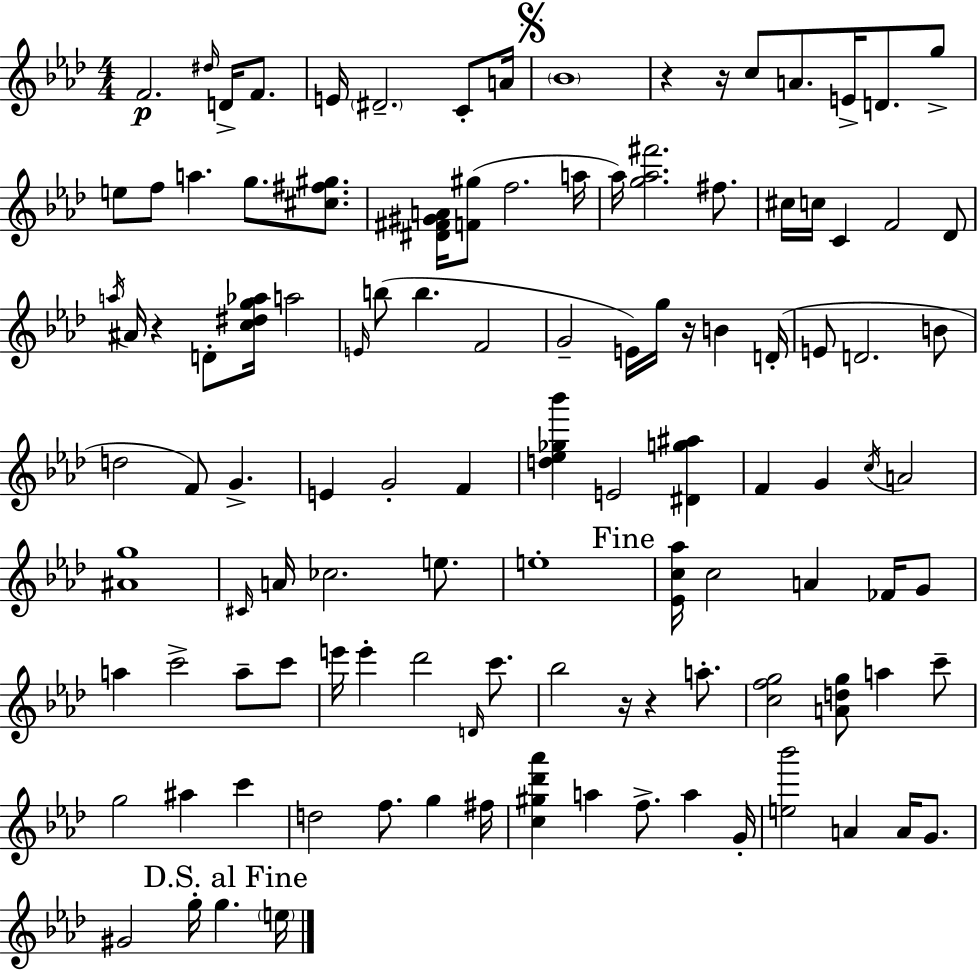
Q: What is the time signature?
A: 4/4